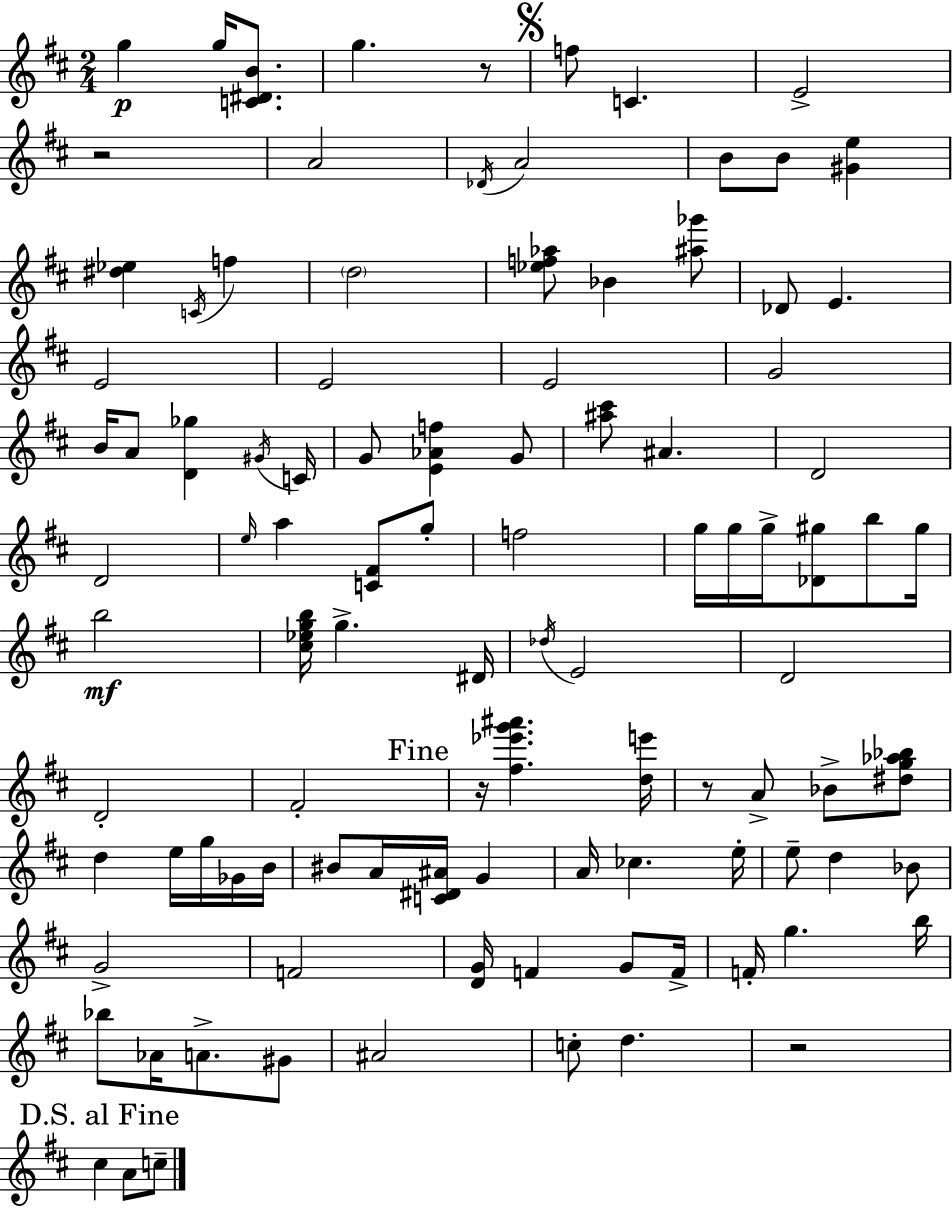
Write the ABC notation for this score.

X:1
T:
M:2/4
L:1/8
K:D
!p!g2 g/2 [=C^DB]3/2 | g3 z !segno!| =f =C3 | !accent!E4 |
z4 | A4 | {/_D/2} A4 | B B [^Ge]2 |
[^d_e]2 {/=C/2} =f2 | d4 | [_e=f_a] _B2 [^a_g'] | _D E3 |
E4 | E4 | E4 | G4 |
B/2 A [D_g]2 {/^G/2} =C/2 | G [E_A=f]2 G | [^ac'] ^A3 | D4 |
D4 | {e/2} a2 [=CF] .g | =f4 | g/2 g/2 !accent!g/2 [_D^g] b ^g/2 |
!mf!b4 | [c_egb]/2 !accent!g3 ^D/2 | {/_d/2} E4 | D4 |
.D4 | .F4 "^Fine"| z/2 [f_e'g'^a']3 [d=e']/2 | z !accent!A !accent!_B [^dg_a_b] |
d2 e/2 g/2 _G/2 B/2 | ^B A/2 [=C^D^A]/2 G2 | A/2 _c3 .e/2 | !tenuto!e d2 _B |
!accent!G4 | =F4 | [DG]/2 =F2 G !accent!=F/2 | .=F/2 g3 b/2 |
_b _A/2 !accent!=A3/2 ^G | ^A4 | .=c d3 | z4 |
c2 A !tenuto!=c "^D.S. al Fine"|]